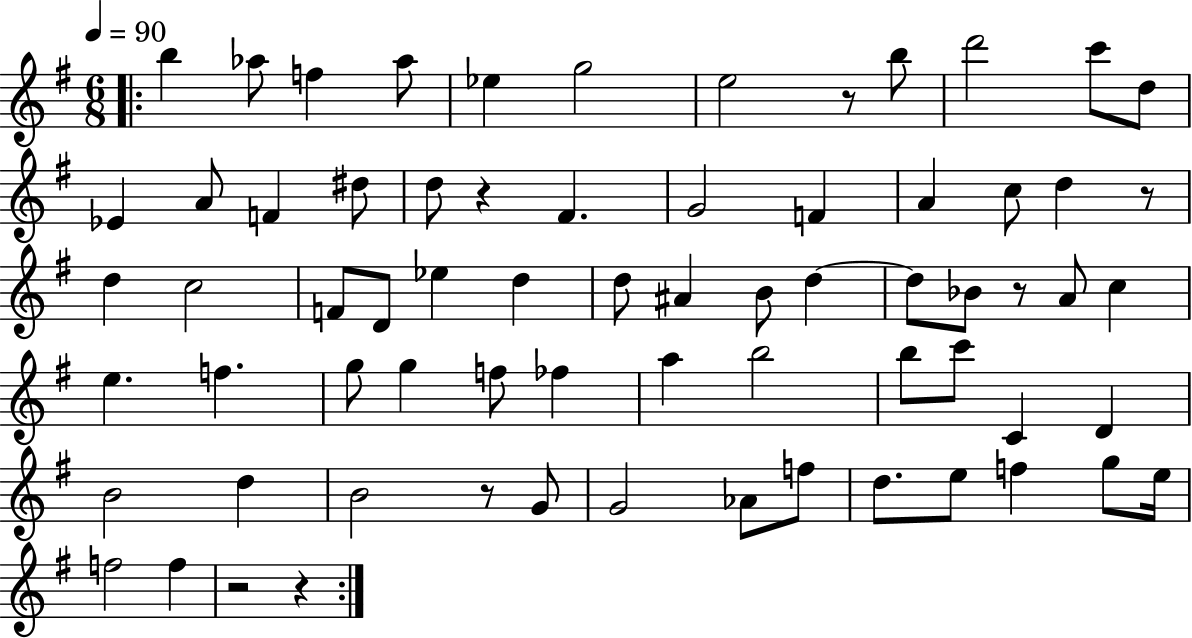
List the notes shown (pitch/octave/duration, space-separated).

B5/q Ab5/e F5/q Ab5/e Eb5/q G5/h E5/h R/e B5/e D6/h C6/e D5/e Eb4/q A4/e F4/q D#5/e D5/e R/q F#4/q. G4/h F4/q A4/q C5/e D5/q R/e D5/q C5/h F4/e D4/e Eb5/q D5/q D5/e A#4/q B4/e D5/q D5/e Bb4/e R/e A4/e C5/q E5/q. F5/q. G5/e G5/q F5/e Fb5/q A5/q B5/h B5/e C6/e C4/q D4/q B4/h D5/q B4/h R/e G4/e G4/h Ab4/e F5/e D5/e. E5/e F5/q G5/e E5/s F5/h F5/q R/h R/q